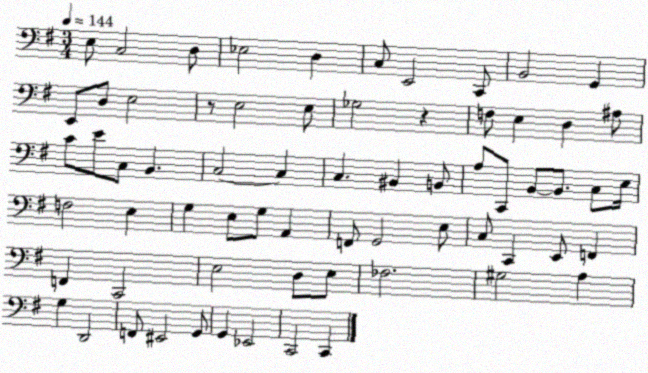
X:1
T:
M:3/4
L:1/8
Q:1/4=144
K:G clef=bass
E, C,4 D, | _E,4 D,2 | C, E,,4 C,, | B,,4 G,,2 |
E,, D, E,4 | z E,4 E, | _G,4 z2 | =F, E,2 D,2 ^A, |
C E C, B,,3 | C,4- C,2 | C,3 ^B,,2 =B,, | A, C,, B,,- B,,3/2 C, E,/2 |
=F,4 E,2 | G,2 E, G, A,,2 | =F,, G,,4 E, | C, C,,2 E,, =F,,2 |
=F,,2 C,,4 | E,4 D, E, | _F,6 | ^G,4 A,2 |
G,2 D,,4 | =F,, ^E,,4 G,, | G,,2 _E,,4 | C,,4 C,,2 |]